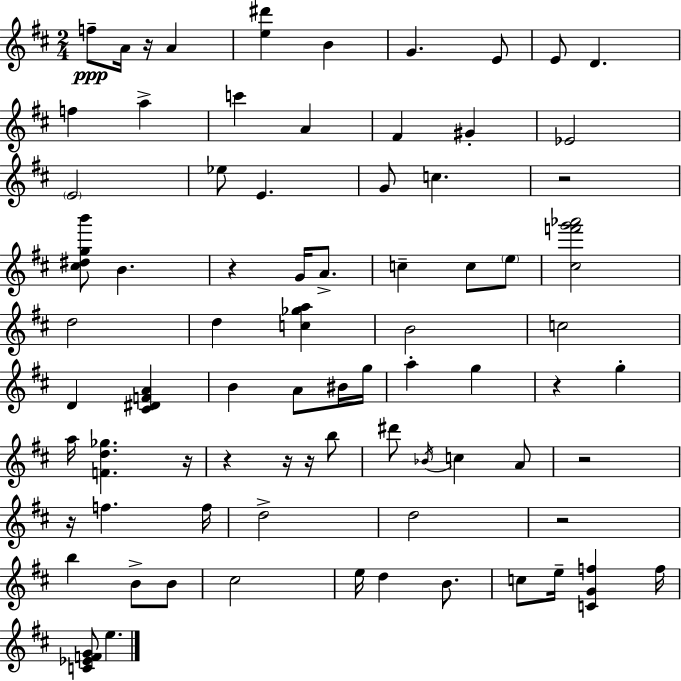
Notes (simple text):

F5/e A4/s R/s A4/q [E5,D#6]/q B4/q G4/q. E4/e E4/e D4/q. F5/q A5/q C6/q A4/q F#4/q G#4/q Eb4/h E4/h Eb5/e E4/q. G4/e C5/q. R/h [C#5,D#5,G5,B6]/e B4/q. R/q G4/s A4/e. C5/q C5/e E5/e [C#5,F6,G6,Ab6]/h D5/h D5/q [C5,Gb5,A5]/q B4/h C5/h D4/q [C#4,D#4,F4,A4]/q B4/q A4/e B#4/s G5/s A5/q G5/q R/q G5/q A5/s [F4,D5,Gb5]/q. R/s R/q R/s R/s B5/e D#6/e {Bb4/s} C5/q A4/e R/h R/s F5/q. F5/s D5/h D5/h R/h B5/q B4/e B4/e C#5/h E5/s D5/q B4/e. C5/e E5/s [C4,G4,F5]/q F5/s [C4,Eb4,F4,G4]/e E5/q.